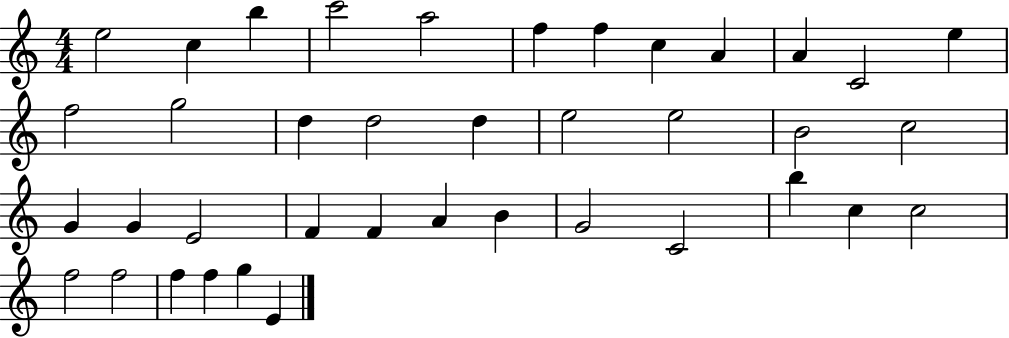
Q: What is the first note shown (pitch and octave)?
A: E5